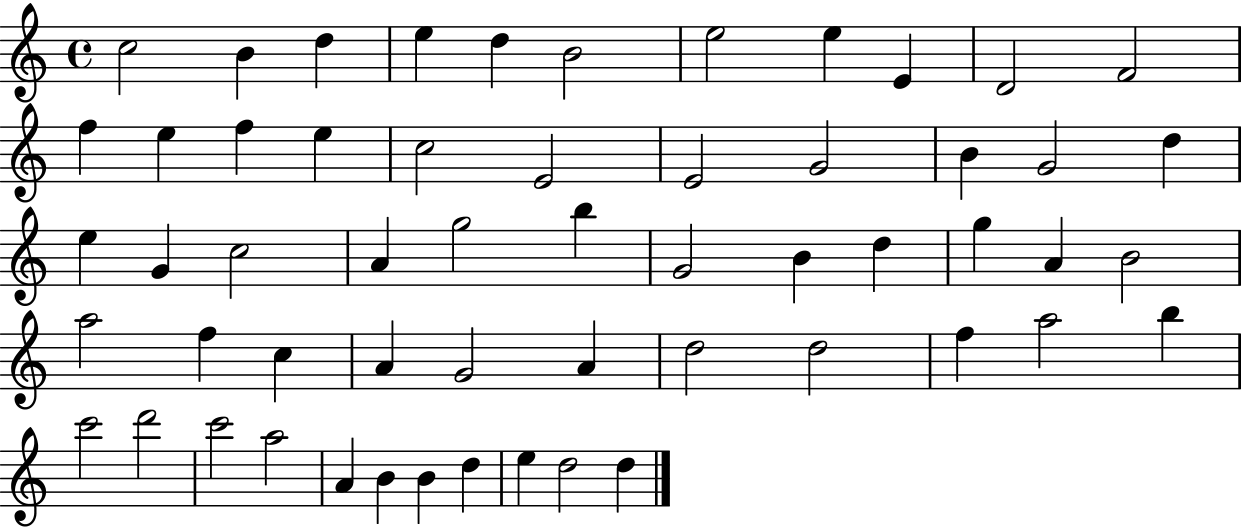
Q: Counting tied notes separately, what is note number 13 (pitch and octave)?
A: E5